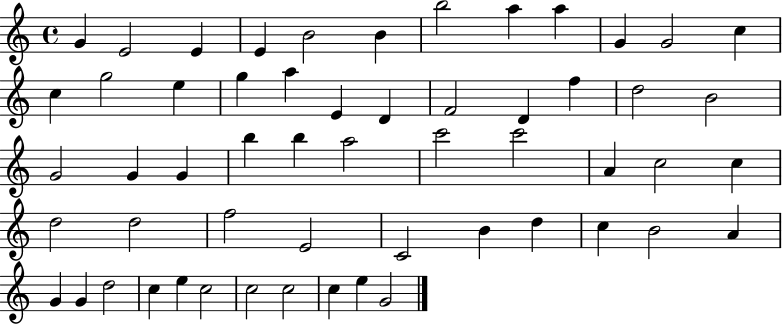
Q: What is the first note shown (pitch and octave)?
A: G4